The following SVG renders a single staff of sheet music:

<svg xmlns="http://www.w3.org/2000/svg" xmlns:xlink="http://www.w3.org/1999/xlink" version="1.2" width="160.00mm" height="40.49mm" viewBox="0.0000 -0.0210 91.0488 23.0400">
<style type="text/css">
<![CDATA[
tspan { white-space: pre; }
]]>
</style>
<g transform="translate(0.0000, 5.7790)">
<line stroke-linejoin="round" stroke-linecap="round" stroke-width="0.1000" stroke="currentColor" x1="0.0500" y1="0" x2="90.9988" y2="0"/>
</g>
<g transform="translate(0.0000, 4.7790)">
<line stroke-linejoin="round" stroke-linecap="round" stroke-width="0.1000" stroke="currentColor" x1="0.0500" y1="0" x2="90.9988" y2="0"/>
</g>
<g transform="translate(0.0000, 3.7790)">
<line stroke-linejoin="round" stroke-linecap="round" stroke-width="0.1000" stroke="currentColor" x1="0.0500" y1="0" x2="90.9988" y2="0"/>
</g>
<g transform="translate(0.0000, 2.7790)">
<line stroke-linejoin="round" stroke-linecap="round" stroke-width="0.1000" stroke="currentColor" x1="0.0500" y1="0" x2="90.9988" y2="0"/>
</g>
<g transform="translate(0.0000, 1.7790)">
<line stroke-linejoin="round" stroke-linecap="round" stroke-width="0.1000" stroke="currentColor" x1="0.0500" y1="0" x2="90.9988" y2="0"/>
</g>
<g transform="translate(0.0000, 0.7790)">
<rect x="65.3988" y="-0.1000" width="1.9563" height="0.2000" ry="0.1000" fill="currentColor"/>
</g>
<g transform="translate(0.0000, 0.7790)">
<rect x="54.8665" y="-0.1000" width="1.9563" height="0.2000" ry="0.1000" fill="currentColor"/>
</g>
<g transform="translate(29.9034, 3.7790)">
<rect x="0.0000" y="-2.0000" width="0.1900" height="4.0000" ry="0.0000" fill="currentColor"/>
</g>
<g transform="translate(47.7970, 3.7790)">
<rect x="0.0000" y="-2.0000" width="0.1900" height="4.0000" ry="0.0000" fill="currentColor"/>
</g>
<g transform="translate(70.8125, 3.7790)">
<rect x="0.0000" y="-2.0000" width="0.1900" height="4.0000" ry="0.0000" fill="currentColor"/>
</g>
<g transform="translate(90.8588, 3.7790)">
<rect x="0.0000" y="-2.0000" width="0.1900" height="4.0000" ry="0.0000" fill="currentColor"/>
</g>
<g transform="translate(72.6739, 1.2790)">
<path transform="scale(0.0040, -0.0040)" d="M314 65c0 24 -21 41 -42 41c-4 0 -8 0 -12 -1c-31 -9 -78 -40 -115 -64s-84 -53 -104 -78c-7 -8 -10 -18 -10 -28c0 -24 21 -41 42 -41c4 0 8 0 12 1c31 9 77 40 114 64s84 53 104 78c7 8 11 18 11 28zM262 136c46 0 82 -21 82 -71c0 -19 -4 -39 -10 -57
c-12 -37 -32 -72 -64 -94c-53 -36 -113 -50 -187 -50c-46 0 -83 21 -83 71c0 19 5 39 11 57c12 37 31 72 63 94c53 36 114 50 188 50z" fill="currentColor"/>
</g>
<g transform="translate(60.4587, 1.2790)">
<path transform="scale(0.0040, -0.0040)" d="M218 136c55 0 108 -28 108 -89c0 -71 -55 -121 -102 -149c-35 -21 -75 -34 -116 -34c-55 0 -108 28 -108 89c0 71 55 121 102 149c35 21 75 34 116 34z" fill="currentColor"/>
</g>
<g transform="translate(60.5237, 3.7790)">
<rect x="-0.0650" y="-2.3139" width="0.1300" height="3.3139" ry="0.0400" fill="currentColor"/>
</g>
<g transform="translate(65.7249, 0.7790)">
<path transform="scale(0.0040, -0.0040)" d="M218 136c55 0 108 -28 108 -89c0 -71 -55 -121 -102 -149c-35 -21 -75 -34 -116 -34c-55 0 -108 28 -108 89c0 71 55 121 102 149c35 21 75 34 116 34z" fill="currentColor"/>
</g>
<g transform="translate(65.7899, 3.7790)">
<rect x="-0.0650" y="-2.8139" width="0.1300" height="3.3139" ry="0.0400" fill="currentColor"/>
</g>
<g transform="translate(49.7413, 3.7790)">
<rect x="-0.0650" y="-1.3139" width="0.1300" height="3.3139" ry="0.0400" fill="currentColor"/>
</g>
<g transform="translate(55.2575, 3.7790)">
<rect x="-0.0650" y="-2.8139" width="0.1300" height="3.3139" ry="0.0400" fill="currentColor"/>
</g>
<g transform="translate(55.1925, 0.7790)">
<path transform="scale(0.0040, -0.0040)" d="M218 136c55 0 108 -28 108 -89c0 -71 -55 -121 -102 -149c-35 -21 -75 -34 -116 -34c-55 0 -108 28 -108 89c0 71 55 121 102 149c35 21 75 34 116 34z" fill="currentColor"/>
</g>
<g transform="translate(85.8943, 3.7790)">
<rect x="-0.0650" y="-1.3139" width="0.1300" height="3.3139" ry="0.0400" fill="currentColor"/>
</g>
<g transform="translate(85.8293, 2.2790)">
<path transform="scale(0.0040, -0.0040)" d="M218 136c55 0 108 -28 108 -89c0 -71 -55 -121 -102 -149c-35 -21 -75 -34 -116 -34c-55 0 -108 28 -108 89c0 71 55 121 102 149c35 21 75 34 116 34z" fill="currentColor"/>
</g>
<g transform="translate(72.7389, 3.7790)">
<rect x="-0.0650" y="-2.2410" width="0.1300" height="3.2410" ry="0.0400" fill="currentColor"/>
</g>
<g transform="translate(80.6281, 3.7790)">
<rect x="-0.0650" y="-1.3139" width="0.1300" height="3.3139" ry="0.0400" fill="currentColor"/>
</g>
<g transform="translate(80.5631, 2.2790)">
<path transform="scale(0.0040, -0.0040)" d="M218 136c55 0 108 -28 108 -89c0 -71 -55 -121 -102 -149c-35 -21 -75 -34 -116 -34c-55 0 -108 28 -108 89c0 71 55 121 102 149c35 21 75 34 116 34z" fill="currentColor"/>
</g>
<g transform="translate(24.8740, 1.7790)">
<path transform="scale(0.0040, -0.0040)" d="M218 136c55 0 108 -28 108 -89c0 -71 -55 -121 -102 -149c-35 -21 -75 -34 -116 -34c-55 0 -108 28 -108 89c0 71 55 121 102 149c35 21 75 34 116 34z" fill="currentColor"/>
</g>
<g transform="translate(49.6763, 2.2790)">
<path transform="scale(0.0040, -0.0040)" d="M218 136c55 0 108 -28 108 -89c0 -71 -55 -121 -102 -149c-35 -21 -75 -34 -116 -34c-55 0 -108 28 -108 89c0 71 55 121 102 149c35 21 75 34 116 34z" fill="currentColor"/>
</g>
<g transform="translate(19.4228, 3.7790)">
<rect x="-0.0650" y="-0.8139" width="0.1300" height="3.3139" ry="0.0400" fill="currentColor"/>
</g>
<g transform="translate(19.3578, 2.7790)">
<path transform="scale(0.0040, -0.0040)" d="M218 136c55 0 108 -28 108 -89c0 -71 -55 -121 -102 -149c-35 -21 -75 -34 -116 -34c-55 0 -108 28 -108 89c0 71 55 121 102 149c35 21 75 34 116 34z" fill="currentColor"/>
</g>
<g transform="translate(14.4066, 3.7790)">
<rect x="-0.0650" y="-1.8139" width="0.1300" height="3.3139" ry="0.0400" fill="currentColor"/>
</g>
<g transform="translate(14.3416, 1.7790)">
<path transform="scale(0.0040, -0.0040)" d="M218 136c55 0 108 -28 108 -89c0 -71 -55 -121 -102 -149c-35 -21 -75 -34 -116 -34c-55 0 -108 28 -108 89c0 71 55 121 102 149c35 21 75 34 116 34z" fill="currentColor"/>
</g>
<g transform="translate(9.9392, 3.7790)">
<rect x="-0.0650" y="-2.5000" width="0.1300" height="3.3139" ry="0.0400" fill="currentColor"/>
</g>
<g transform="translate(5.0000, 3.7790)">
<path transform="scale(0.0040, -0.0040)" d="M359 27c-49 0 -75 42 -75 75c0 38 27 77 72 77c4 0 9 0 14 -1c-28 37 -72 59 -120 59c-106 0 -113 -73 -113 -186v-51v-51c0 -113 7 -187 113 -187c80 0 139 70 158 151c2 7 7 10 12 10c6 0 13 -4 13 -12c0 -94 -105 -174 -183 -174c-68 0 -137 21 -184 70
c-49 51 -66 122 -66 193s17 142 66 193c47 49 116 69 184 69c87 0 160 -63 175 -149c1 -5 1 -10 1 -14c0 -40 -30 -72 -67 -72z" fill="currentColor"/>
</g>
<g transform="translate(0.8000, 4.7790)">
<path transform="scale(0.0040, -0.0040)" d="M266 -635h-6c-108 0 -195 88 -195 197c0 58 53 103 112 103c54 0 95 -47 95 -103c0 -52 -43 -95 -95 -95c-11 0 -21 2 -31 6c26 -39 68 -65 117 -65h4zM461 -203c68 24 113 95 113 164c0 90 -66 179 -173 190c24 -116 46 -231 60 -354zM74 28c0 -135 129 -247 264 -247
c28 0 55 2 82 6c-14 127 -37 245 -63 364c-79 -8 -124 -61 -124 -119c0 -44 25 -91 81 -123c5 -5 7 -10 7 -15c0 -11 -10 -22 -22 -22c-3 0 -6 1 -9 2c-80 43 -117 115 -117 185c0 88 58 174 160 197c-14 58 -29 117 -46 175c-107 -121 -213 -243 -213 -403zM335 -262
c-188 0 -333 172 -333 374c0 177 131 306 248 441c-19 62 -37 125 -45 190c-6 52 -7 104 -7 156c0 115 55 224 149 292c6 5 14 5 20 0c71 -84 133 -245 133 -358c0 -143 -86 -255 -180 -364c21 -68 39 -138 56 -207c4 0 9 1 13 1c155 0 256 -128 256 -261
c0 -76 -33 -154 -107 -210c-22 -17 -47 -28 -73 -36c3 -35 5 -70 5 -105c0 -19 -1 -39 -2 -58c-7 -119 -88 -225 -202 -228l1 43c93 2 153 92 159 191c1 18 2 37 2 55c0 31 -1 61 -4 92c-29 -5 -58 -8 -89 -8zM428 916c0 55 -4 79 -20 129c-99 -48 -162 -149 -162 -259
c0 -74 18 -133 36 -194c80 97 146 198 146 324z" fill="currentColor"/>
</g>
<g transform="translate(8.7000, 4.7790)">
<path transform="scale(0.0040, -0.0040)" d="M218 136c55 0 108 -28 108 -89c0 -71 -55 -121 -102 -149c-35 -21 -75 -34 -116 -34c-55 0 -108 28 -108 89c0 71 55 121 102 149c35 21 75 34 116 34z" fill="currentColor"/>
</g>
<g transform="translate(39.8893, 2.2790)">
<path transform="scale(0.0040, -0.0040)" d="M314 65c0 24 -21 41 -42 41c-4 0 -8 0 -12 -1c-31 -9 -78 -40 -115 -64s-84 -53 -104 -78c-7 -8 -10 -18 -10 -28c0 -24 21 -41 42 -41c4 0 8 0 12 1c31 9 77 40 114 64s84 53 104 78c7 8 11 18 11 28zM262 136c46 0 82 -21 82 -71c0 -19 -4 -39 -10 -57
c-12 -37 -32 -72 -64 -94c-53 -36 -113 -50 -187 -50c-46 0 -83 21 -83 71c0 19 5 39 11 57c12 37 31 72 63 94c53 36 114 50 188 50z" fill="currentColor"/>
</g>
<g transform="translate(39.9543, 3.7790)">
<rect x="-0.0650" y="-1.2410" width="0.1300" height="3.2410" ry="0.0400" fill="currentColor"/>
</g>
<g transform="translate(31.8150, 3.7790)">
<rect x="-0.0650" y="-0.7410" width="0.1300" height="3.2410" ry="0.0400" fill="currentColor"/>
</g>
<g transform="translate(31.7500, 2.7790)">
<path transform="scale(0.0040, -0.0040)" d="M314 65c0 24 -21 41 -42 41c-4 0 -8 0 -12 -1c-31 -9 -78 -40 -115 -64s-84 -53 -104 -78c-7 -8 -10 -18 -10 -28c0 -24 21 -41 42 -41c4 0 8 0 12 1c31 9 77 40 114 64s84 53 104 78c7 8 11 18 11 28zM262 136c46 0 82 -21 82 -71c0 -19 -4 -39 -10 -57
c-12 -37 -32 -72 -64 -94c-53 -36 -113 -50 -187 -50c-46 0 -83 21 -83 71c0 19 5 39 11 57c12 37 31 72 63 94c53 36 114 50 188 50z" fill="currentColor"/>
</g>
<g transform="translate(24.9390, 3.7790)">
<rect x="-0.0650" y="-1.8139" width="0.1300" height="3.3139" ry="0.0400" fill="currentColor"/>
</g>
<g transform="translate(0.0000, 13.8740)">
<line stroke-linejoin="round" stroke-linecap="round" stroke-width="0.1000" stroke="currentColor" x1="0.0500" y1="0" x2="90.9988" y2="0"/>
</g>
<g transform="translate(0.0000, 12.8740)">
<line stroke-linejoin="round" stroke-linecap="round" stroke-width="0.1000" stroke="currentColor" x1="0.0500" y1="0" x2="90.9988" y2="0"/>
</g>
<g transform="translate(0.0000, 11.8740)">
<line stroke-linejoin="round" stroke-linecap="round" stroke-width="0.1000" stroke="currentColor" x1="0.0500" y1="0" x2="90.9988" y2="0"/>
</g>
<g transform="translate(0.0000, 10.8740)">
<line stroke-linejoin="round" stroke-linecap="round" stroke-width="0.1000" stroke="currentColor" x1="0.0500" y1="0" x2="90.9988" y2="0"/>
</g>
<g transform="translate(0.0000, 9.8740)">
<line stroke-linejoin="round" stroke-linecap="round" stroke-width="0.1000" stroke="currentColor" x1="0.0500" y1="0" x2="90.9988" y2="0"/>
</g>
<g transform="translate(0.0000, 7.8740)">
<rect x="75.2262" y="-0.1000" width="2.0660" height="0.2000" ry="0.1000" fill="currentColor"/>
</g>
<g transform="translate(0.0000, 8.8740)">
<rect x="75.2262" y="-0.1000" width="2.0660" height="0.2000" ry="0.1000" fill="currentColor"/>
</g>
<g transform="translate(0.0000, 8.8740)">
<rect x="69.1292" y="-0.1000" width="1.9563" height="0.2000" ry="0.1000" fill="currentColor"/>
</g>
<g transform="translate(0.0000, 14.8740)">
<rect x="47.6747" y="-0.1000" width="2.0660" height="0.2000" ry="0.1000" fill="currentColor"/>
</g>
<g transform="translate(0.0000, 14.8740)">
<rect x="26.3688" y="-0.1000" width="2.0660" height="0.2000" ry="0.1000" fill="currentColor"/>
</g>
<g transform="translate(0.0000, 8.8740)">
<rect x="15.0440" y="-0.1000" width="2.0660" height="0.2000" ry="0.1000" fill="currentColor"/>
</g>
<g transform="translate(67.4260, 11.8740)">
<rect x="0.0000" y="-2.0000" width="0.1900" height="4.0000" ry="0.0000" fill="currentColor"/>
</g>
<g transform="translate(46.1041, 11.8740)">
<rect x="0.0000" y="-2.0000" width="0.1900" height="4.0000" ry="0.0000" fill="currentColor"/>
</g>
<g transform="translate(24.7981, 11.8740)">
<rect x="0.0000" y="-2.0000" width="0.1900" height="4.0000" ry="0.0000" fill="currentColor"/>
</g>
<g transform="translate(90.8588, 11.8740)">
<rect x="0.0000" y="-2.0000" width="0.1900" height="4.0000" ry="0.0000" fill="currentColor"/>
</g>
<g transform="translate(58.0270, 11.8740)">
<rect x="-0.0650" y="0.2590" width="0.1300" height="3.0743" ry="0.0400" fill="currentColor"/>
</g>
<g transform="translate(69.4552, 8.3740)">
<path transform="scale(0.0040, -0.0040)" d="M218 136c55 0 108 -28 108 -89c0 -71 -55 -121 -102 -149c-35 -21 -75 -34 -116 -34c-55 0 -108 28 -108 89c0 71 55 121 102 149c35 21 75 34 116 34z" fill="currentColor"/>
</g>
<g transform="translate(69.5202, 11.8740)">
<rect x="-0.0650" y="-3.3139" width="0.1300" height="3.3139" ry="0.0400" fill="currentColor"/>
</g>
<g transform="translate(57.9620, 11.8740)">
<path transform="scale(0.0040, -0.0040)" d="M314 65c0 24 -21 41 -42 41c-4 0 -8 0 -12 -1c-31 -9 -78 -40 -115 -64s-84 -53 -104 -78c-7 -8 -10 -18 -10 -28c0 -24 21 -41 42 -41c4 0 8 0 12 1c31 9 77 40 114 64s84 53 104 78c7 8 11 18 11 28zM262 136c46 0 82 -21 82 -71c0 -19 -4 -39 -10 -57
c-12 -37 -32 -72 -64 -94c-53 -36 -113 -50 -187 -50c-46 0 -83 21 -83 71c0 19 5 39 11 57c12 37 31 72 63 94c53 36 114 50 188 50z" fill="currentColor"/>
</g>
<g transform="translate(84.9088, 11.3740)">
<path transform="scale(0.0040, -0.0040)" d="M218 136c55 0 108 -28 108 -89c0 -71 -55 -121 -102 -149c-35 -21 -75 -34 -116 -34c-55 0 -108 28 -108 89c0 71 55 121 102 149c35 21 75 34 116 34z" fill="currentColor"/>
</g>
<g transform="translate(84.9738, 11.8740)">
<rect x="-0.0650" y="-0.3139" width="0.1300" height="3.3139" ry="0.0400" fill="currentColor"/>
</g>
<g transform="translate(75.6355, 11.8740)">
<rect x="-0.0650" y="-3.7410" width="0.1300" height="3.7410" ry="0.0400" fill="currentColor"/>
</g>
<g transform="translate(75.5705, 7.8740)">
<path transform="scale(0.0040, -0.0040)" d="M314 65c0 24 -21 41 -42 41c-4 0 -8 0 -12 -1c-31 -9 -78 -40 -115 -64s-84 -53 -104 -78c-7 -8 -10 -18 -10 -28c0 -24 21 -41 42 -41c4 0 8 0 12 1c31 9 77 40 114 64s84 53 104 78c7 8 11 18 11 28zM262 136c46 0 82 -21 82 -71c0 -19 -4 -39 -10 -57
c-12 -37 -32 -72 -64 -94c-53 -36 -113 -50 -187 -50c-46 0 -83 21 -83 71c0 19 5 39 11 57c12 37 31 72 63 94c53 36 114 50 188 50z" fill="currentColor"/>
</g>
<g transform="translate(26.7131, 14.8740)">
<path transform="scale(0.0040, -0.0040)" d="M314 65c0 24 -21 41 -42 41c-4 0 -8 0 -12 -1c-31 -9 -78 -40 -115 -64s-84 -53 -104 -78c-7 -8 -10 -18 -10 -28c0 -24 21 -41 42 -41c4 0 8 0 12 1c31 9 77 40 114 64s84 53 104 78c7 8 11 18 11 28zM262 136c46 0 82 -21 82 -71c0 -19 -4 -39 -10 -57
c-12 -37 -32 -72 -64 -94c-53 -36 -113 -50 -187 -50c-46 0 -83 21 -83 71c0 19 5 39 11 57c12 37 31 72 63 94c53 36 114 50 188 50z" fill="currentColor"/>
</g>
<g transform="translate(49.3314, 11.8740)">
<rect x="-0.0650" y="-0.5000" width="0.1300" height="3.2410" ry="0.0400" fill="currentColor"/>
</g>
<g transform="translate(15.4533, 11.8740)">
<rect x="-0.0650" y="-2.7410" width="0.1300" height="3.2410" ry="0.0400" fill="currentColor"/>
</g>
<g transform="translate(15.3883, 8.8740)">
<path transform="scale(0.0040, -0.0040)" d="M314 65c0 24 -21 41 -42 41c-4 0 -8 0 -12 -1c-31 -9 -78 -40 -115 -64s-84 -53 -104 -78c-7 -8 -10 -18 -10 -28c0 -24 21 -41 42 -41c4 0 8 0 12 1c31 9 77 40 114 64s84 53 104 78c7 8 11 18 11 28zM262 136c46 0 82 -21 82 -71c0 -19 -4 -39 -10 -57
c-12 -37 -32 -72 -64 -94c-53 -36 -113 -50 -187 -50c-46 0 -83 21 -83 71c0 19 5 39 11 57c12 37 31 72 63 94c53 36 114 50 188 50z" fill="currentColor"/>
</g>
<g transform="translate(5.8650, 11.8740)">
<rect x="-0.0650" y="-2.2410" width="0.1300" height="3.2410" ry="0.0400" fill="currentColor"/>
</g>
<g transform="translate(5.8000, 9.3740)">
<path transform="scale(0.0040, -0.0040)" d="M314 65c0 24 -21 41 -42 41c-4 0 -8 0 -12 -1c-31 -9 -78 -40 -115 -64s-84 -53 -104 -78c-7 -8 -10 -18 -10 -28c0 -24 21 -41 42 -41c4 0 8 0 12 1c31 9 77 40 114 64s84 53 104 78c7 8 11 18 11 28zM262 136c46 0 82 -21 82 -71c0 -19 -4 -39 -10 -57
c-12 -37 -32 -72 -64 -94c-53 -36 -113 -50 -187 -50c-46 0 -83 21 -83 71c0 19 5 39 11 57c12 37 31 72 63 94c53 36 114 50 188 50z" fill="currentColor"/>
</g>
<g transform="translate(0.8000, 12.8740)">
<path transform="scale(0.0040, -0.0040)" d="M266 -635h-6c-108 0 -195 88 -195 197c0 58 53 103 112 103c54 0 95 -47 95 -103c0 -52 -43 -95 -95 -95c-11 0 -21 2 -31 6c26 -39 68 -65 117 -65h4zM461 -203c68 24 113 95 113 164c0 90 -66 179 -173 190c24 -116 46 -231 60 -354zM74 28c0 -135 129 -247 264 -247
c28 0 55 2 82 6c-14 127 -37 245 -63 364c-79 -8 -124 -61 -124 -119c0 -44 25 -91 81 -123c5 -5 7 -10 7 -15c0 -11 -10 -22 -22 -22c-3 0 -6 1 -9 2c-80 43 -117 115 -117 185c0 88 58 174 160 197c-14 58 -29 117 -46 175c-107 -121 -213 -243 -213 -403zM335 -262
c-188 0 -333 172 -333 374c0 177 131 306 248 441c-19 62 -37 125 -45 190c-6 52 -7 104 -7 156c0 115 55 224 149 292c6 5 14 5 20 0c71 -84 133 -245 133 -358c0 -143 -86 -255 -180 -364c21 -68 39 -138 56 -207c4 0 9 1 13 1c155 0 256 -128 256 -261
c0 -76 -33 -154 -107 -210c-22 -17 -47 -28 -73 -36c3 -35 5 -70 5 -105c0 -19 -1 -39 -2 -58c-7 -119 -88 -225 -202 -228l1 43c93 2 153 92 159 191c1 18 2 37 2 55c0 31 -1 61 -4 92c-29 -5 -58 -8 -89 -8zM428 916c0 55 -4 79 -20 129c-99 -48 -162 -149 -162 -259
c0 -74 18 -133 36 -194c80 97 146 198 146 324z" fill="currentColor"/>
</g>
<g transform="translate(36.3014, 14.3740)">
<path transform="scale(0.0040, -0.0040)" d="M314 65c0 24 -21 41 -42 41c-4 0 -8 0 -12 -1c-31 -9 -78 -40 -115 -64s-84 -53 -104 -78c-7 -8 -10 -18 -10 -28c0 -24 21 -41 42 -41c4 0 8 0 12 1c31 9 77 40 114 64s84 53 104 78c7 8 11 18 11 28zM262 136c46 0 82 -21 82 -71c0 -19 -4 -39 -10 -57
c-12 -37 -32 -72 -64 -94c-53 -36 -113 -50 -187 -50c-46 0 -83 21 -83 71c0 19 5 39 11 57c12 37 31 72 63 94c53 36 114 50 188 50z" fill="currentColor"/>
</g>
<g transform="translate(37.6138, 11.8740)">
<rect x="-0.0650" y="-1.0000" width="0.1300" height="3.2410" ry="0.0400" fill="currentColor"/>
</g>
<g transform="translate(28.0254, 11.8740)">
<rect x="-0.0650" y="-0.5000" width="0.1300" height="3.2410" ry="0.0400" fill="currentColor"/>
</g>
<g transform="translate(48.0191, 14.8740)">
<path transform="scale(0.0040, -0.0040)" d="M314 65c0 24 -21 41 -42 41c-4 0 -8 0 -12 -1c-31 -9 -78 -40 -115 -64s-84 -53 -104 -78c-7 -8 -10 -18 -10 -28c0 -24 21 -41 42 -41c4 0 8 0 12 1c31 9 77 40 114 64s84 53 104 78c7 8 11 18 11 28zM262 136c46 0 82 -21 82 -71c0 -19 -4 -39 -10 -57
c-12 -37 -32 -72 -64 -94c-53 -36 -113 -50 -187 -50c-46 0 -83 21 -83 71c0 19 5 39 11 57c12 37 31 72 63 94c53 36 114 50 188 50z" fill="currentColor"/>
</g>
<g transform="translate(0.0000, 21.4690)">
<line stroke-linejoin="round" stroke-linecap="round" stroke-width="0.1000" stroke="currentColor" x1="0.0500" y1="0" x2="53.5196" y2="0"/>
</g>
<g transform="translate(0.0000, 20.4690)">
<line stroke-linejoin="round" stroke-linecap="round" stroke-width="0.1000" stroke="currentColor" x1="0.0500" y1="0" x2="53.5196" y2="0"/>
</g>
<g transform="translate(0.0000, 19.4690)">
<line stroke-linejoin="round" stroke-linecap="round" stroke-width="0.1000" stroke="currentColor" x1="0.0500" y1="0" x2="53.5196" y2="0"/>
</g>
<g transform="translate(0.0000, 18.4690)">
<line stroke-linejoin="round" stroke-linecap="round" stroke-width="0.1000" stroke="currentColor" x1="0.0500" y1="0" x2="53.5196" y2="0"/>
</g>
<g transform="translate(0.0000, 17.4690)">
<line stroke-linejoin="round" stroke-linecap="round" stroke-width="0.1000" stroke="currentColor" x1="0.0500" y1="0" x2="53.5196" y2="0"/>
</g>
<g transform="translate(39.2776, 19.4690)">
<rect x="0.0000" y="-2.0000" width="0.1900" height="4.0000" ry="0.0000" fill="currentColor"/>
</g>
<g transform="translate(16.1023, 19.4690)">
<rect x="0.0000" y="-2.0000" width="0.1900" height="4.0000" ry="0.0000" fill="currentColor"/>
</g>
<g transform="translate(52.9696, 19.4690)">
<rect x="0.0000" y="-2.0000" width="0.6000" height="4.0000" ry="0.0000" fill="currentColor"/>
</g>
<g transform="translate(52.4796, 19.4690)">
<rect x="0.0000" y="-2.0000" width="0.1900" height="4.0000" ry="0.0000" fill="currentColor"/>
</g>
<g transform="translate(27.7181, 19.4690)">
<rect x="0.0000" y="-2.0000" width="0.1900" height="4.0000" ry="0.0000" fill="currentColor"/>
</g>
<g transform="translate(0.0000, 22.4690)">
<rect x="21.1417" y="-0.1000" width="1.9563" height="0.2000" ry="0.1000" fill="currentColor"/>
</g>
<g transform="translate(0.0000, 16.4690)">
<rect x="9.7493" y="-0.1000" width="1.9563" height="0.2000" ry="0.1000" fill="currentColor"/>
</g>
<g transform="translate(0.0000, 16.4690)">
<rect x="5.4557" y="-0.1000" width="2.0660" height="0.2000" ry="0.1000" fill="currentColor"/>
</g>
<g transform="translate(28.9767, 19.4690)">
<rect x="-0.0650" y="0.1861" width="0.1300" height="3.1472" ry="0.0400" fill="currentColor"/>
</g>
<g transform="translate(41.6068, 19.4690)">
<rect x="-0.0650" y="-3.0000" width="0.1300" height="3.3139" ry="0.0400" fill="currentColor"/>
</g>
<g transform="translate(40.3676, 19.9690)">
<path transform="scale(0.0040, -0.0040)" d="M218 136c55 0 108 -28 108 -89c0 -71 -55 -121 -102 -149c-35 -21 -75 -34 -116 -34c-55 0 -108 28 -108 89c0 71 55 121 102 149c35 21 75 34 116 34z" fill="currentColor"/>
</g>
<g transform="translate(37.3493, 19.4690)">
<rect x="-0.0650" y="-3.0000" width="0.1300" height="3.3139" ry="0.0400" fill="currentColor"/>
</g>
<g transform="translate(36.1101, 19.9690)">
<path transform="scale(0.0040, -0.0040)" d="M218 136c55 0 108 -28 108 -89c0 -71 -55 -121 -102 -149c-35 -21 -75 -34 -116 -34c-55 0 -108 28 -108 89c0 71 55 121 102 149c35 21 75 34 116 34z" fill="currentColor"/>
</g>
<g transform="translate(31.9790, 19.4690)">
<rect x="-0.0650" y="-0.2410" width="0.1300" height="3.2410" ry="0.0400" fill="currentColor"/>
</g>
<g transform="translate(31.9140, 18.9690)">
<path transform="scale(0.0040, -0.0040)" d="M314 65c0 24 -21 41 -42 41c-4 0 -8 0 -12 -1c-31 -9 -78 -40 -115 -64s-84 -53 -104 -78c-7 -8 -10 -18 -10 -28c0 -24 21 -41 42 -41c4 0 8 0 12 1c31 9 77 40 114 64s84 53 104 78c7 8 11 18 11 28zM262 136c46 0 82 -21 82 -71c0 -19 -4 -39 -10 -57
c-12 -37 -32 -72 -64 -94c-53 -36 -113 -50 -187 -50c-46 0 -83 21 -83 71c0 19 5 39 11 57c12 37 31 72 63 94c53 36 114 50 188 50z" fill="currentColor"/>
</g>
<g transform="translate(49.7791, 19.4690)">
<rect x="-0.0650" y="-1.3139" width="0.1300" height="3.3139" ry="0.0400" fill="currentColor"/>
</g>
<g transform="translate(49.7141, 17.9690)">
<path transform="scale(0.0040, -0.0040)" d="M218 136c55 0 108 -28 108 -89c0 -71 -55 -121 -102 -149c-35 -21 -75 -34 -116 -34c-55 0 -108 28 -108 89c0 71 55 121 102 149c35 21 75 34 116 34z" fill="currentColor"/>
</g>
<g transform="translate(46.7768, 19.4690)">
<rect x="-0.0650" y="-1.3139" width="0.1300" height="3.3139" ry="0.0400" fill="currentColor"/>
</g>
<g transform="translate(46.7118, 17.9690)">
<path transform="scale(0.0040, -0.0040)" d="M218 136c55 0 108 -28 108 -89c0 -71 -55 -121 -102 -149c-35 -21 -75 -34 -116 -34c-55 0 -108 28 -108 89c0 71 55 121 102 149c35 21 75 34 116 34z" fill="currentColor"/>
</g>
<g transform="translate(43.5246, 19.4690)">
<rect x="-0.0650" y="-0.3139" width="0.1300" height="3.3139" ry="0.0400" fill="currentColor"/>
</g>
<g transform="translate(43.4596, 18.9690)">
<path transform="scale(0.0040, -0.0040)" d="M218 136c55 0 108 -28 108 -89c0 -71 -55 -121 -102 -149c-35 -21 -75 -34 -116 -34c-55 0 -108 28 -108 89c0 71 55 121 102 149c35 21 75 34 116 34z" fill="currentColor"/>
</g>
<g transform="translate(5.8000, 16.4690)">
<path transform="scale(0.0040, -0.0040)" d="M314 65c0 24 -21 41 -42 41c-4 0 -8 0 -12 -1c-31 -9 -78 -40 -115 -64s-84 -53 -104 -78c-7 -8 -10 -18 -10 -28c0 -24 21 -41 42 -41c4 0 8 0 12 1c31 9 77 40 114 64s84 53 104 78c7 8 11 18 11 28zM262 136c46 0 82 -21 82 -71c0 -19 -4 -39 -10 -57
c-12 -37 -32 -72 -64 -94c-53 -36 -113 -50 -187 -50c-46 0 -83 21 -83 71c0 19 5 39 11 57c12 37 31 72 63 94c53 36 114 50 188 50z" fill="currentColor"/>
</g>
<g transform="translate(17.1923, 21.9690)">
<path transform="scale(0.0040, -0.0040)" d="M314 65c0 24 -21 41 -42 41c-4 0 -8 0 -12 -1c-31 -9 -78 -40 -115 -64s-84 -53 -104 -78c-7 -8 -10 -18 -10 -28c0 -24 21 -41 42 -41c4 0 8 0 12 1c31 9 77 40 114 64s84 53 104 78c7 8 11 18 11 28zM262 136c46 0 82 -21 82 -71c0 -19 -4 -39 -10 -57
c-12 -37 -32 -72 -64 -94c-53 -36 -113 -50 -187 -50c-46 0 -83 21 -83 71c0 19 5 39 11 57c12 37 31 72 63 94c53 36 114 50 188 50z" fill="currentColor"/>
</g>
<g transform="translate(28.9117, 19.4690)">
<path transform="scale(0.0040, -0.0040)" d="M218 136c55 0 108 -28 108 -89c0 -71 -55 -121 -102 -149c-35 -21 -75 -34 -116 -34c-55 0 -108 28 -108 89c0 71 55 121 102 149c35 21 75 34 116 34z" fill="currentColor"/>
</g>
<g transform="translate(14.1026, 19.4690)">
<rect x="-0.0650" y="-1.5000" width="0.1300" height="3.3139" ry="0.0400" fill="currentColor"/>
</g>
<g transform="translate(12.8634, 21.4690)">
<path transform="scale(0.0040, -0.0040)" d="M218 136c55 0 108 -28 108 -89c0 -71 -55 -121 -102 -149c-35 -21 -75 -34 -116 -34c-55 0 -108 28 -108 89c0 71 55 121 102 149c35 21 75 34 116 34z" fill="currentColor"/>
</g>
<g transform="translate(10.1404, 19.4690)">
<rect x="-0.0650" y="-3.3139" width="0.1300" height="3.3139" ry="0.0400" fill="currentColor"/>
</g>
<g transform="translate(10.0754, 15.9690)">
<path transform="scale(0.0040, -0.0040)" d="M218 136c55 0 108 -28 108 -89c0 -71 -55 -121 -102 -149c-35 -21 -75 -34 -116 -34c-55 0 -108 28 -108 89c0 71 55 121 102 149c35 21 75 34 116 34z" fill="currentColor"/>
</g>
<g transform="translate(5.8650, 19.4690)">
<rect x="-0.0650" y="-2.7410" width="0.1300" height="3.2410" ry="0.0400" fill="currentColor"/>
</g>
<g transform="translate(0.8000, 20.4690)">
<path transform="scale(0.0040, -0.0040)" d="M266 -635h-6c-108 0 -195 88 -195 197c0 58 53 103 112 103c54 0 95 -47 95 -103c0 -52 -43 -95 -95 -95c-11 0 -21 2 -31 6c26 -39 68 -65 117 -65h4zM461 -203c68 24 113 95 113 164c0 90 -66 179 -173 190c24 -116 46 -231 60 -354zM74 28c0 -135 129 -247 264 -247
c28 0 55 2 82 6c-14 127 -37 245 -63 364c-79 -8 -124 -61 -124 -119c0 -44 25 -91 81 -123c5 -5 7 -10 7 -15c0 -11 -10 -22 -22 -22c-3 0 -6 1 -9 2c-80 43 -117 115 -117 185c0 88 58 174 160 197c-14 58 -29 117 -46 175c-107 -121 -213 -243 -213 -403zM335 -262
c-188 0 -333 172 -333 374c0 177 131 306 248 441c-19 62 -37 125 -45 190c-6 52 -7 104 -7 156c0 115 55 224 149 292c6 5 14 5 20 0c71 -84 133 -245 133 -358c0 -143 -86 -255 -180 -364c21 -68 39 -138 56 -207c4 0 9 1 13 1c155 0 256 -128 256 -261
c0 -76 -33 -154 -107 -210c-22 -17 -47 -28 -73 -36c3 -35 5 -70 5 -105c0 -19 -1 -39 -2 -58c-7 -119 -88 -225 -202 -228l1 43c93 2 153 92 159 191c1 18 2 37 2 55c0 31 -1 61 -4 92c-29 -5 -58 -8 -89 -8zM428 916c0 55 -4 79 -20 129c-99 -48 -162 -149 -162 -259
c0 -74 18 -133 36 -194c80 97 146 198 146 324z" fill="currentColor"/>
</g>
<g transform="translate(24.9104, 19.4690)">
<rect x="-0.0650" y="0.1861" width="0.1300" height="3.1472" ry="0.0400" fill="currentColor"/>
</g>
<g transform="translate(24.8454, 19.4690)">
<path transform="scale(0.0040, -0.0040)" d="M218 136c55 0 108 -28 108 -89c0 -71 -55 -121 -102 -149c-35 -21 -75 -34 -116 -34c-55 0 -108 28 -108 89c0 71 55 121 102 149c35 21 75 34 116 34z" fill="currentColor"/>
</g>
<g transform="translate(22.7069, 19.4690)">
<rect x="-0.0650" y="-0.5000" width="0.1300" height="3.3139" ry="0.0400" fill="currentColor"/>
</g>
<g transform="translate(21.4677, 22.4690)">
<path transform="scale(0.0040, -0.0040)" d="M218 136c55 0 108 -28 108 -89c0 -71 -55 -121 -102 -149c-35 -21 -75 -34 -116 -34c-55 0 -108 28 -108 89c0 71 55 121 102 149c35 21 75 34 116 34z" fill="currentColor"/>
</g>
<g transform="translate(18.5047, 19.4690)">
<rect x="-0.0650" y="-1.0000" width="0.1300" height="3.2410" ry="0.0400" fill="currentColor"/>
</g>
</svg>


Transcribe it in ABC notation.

X:1
T:
M:C
L:1/8
K:C
G2 f2 d2 f2 | d4 e4 | e2 a2 g2 a2 | g4 e2 e2 |
g4 a4 | C4 D4 | C4 B4 | b2 c'4 c2 |
a4 b2 E2 | D4 C2 B2 | B2 c4 A2 | A2 c2 e2 e2 |]